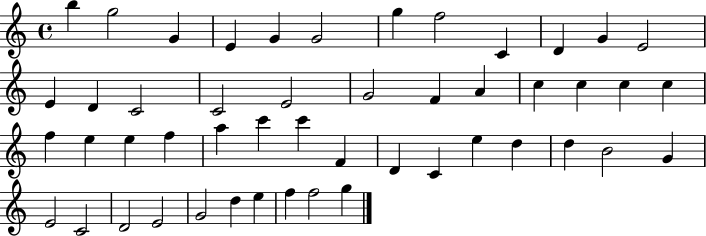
{
  \clef treble
  \time 4/4
  \defaultTimeSignature
  \key c \major
  b''4 g''2 g'4 | e'4 g'4 g'2 | g''4 f''2 c'4 | d'4 g'4 e'2 | \break e'4 d'4 c'2 | c'2 e'2 | g'2 f'4 a'4 | c''4 c''4 c''4 c''4 | \break f''4 e''4 e''4 f''4 | a''4 c'''4 c'''4 f'4 | d'4 c'4 e''4 d''4 | d''4 b'2 g'4 | \break e'2 c'2 | d'2 e'2 | g'2 d''4 e''4 | f''4 f''2 g''4 | \break \bar "|."
}